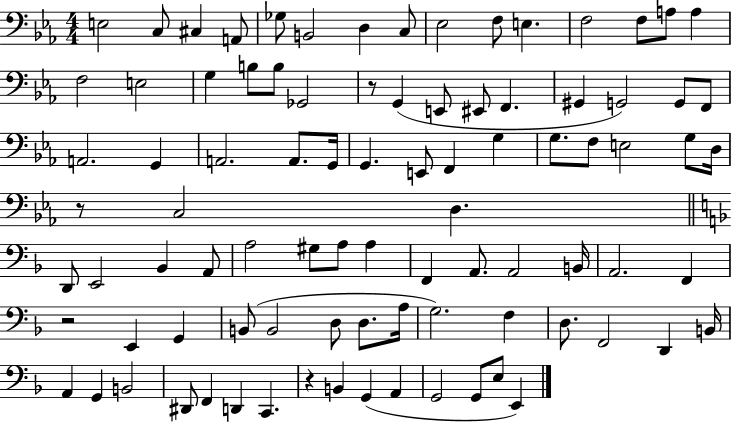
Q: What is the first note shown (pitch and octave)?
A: E3